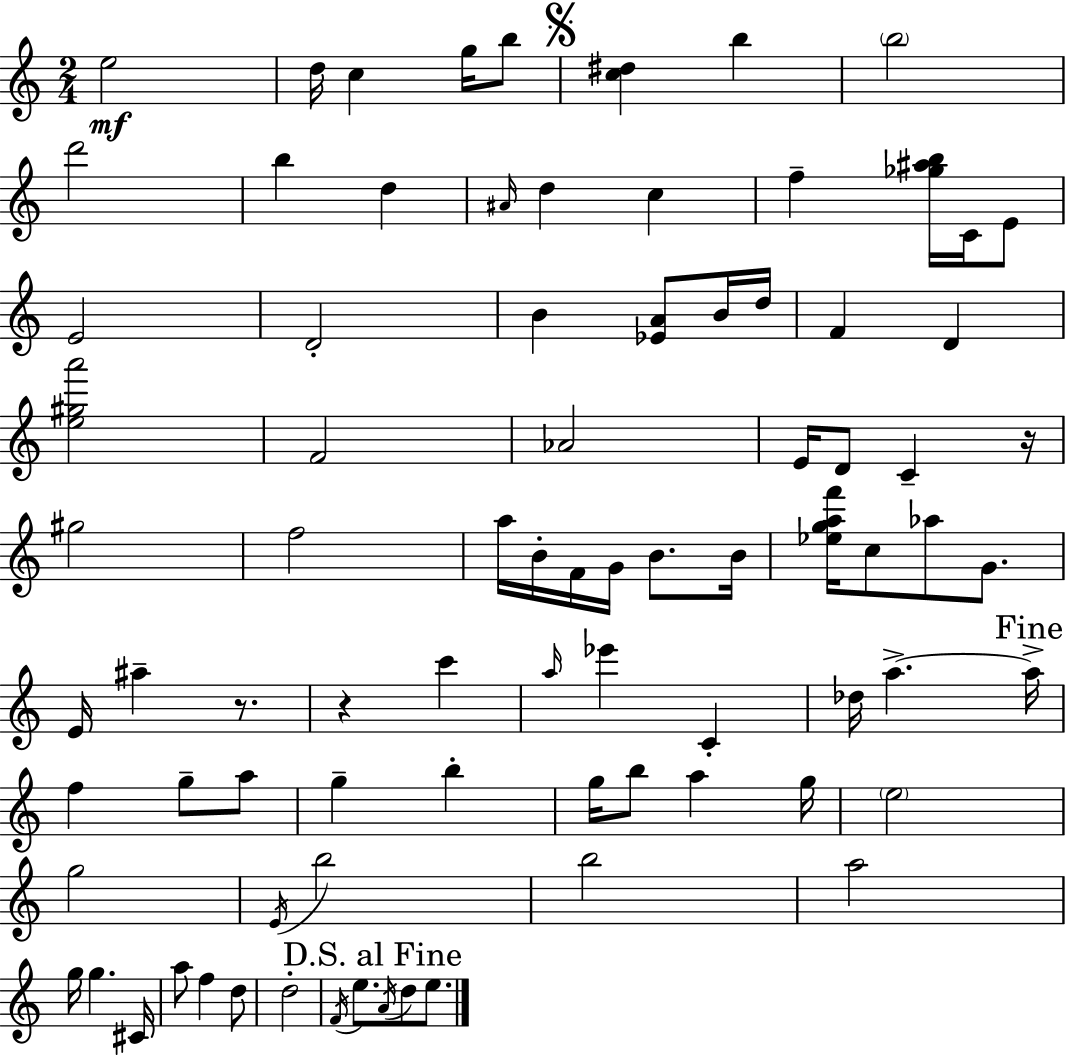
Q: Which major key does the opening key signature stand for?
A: C major